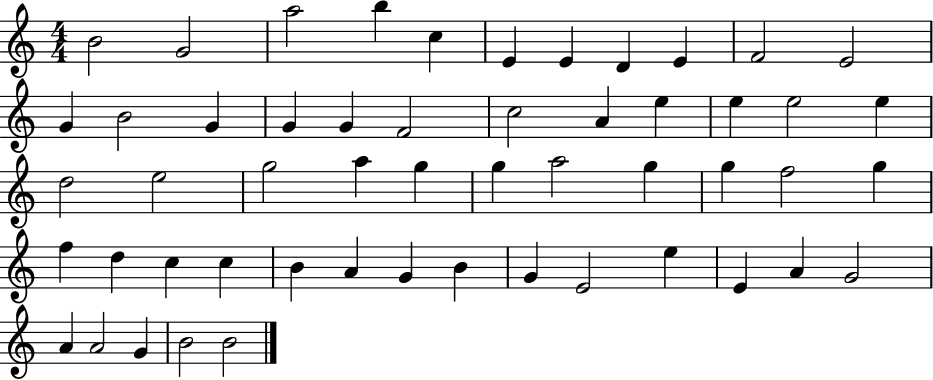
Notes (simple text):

B4/h G4/h A5/h B5/q C5/q E4/q E4/q D4/q E4/q F4/h E4/h G4/q B4/h G4/q G4/q G4/q F4/h C5/h A4/q E5/q E5/q E5/h E5/q D5/h E5/h G5/h A5/q G5/q G5/q A5/h G5/q G5/q F5/h G5/q F5/q D5/q C5/q C5/q B4/q A4/q G4/q B4/q G4/q E4/h E5/q E4/q A4/q G4/h A4/q A4/h G4/q B4/h B4/h